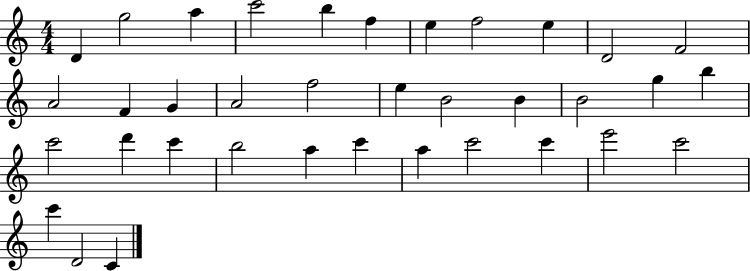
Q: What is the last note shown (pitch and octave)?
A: C4